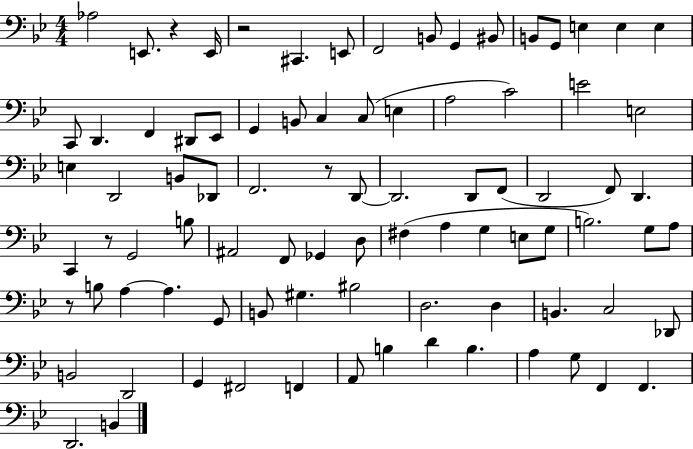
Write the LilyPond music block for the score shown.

{
  \clef bass
  \numericTimeSignature
  \time 4/4
  \key bes \major
  aes2 e,8. r4 e,16 | r2 cis,4. e,8 | f,2 b,8 g,4 bis,8 | b,8 g,8 e4 e4 e4 | \break c,8 d,4. f,4 dis,8 ees,8 | g,4 b,8 c4 c8( e4 | a2 c'2) | e'2 e2 | \break e4 d,2 b,8 des,8 | f,2. r8 d,8~ | d,2. d,8 f,8( | d,2 f,8) d,4. | \break c,4 r8 g,2 b8 | ais,2 f,8 ges,4 d8 | fis4( a4 g4 e8 g8 | b2.) g8 a8 | \break r8 b8 a4~ a4. g,8 | b,8 gis4. bis2 | d2. d4 | b,4. c2 des,8 | \break b,2 d,2 | g,4 fis,2 f,4 | a,8 b4 d'4 b4. | a4 g8 f,4 f,4. | \break d,2. b,4 | \bar "|."
}